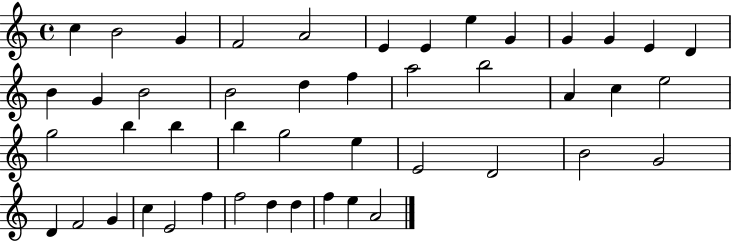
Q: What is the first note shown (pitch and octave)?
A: C5